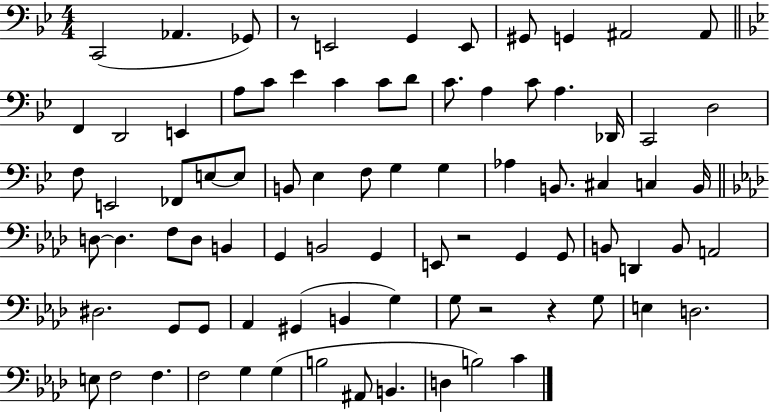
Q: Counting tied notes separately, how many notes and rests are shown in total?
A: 83